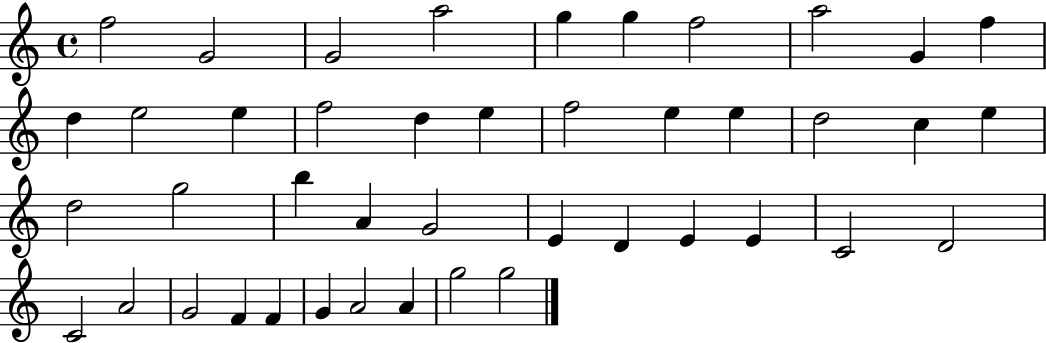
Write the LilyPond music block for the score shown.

{
  \clef treble
  \time 4/4
  \defaultTimeSignature
  \key c \major
  f''2 g'2 | g'2 a''2 | g''4 g''4 f''2 | a''2 g'4 f''4 | \break d''4 e''2 e''4 | f''2 d''4 e''4 | f''2 e''4 e''4 | d''2 c''4 e''4 | \break d''2 g''2 | b''4 a'4 g'2 | e'4 d'4 e'4 e'4 | c'2 d'2 | \break c'2 a'2 | g'2 f'4 f'4 | g'4 a'2 a'4 | g''2 g''2 | \break \bar "|."
}